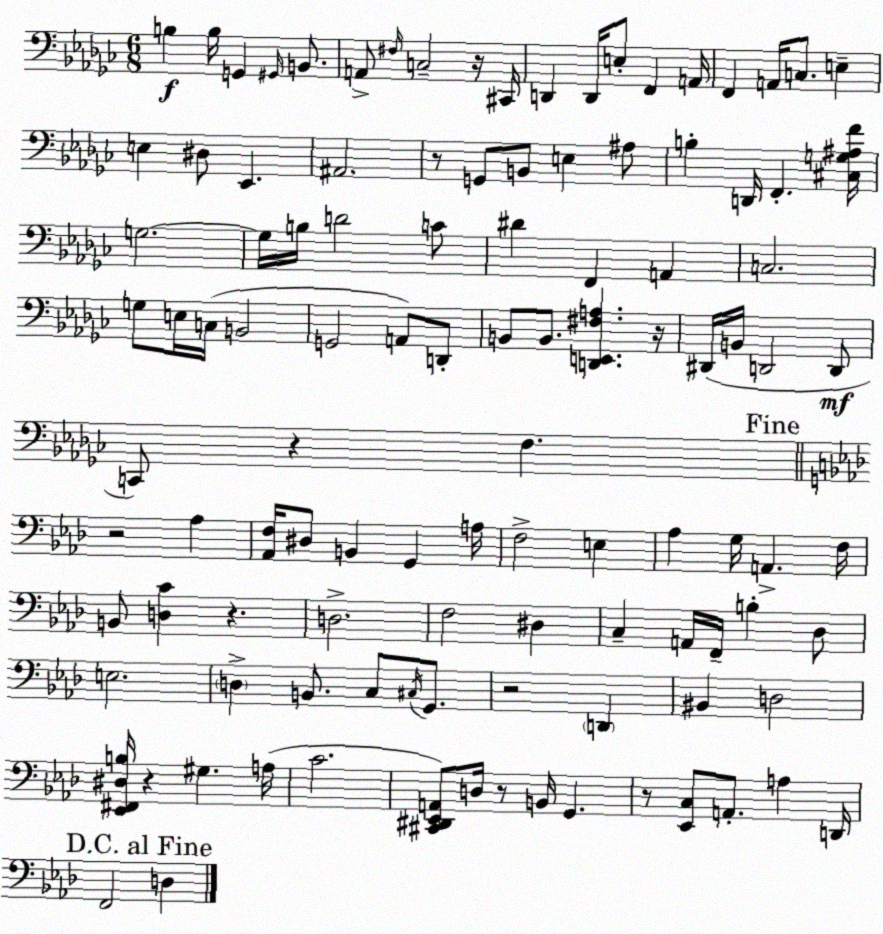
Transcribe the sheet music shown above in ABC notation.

X:1
T:
M:6/8
L:1/8
K:Ebm clef=bass
!f!=B,2 =B,/2 =G,,2 {^G,,/2} =B,,3/2 | !accent!=A,, {^F,/2} !tenuto!=C,4 z/2 ^C,,/2 | =D,,2 =D,,/2 .=E, F,,2 =A,,/2 | F,,2 =A,,/2 =C,3/2 !tenuto!=E,2 |
=E,2 ^D, _E,,3 | ^A,,6 | z =G,, =B,, =E,2 ^A, | .=B,2 =D,,/2 .F,,3 [^C,=G,^A,F]/2 |
=G,6- | =G,/2 =B,/2 =D4 =C | ^D2 F,,2 =A,,2 | =C,6 |
=G, =E,/2 (=C,/2 =B,,4 | =G,,4 =A,,) .=D,, | =B,, =B,,3/2 [=D,,=E,,^F,=A,]3 z/2 | (^D,,/2 =B,,/2 =D,,4 !mf!=D,, |
=C,,) z2 F,3 "^Fine"||
K:Ab clef=bass
z4 A,2 | [A,,F,]/2 ^D, =B,,2 G,,2 =A,/2 | !accent!F,4 =E,2 | A,2 G,/2 !accent!=A,,3 F,/2 |
=B,, [=D,C]2 z3 | !accent!=D,6 | F,4 ^D,2 | !tenuto!C,2 =A,,/2 !tenuto!F,,/2 .=B,2 D, |
=E,6 | !accent!=D,2 =B,,3/2 C, {/^C,/2} G,,3/2 | z4 =D,,2 | ^B,,2 =D,4 |
[E,,^F,,^D,=B,]/2 z2 ^G,3 (=A,/2 | C6 | [^C,,^D,,E,,=A,,]) =D,/2 z =B,,/2 G,,3 | z [E,,C,] .=A,,3/2 =A,2 =D,,/2 |
F,,4 =D,2 "^D.C. al Fine"|]